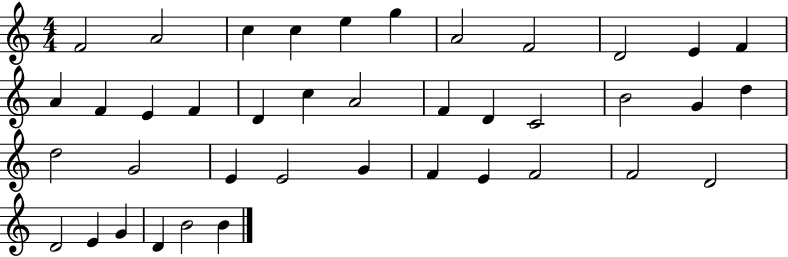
F4/h A4/h C5/q C5/q E5/q G5/q A4/h F4/h D4/h E4/q F4/q A4/q F4/q E4/q F4/q D4/q C5/q A4/h F4/q D4/q C4/h B4/h G4/q D5/q D5/h G4/h E4/q E4/h G4/q F4/q E4/q F4/h F4/h D4/h D4/h E4/q G4/q D4/q B4/h B4/q